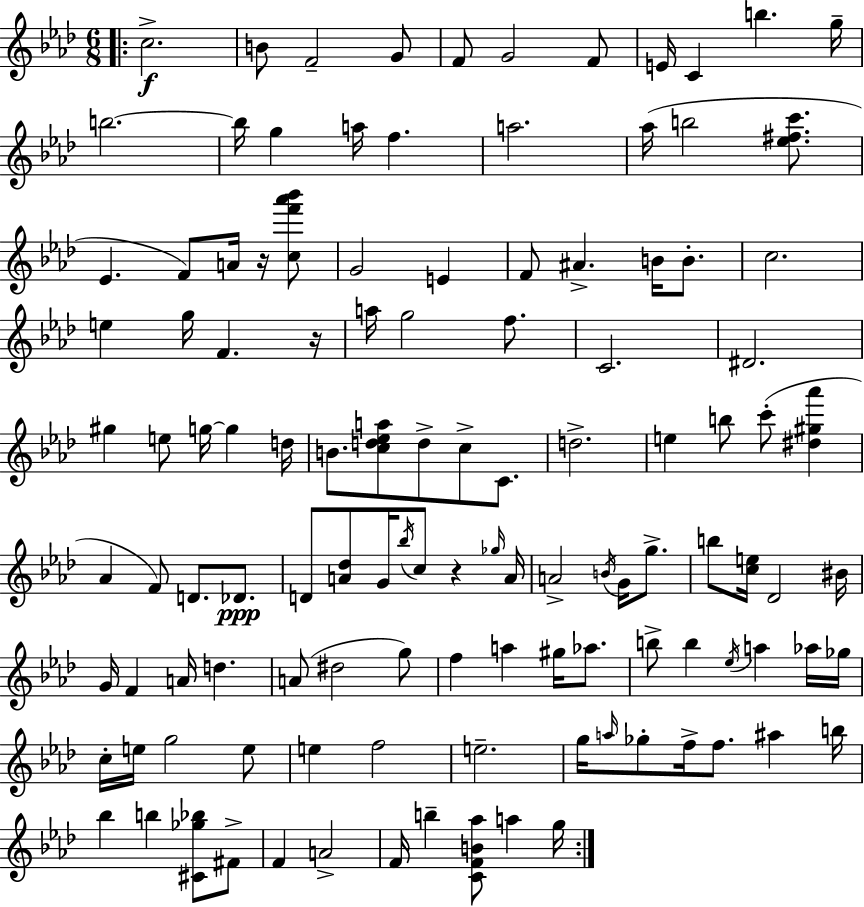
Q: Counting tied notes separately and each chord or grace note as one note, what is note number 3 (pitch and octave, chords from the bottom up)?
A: F4